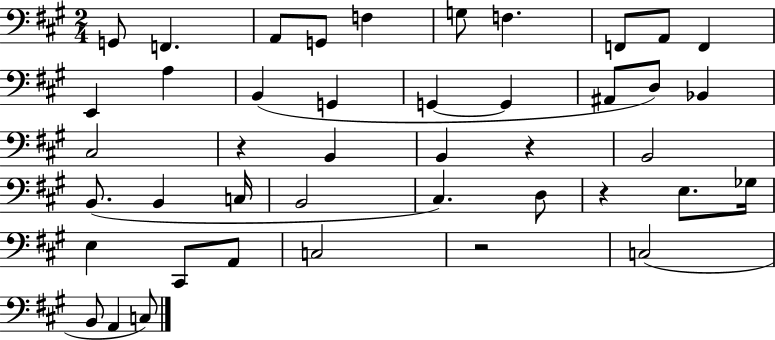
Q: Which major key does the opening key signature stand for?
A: A major